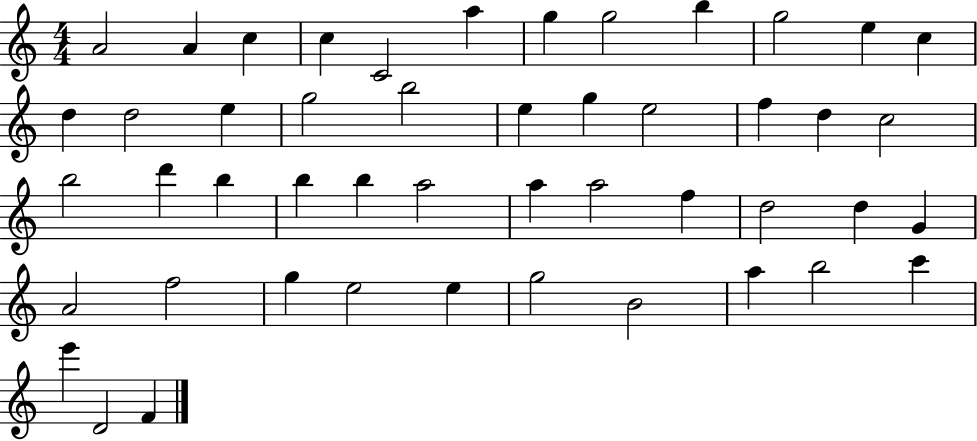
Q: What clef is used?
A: treble